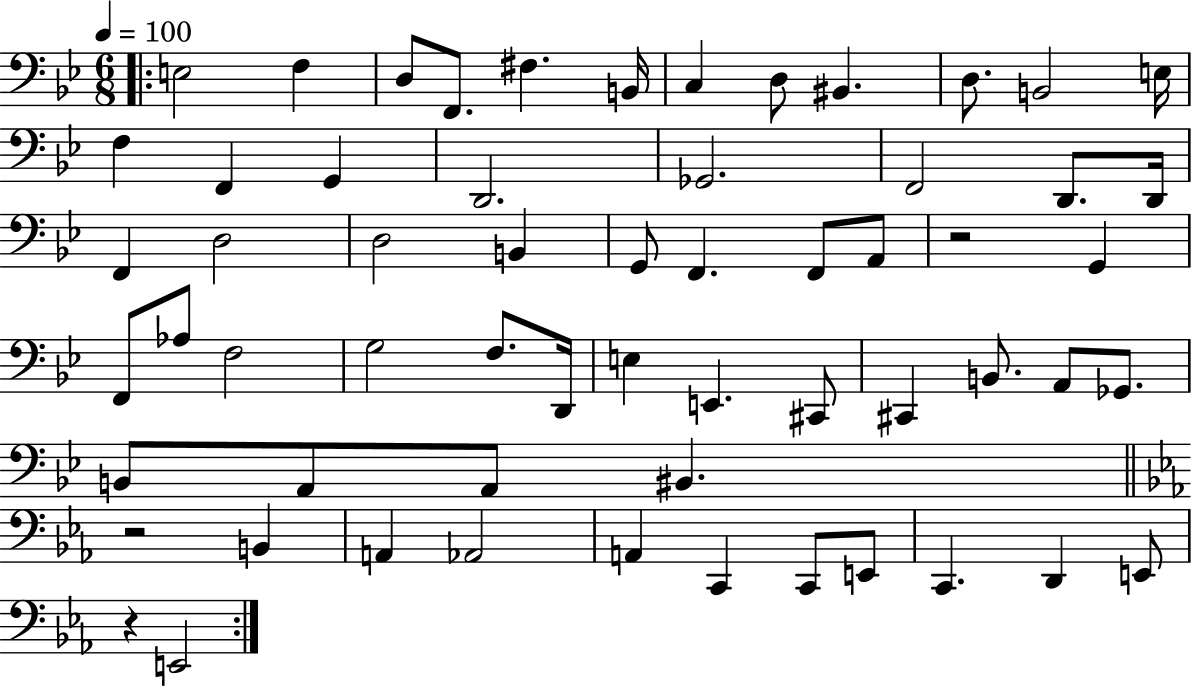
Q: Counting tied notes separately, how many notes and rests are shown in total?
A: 60